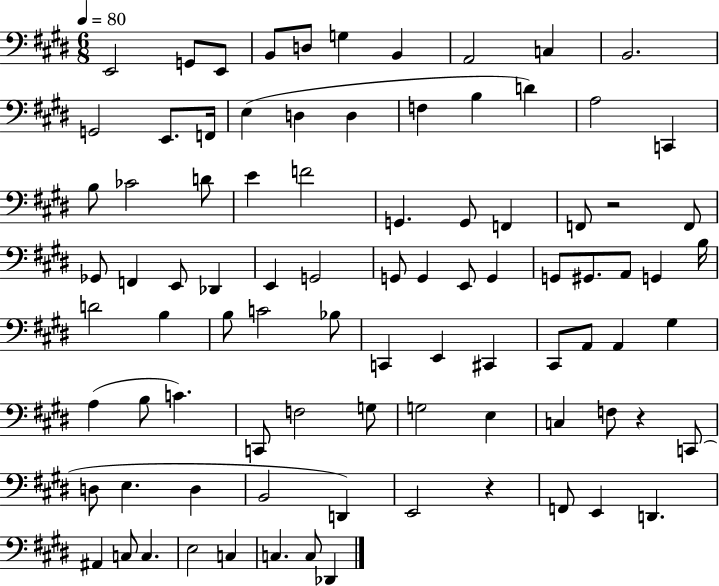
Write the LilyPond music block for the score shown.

{
  \clef bass
  \numericTimeSignature
  \time 6/8
  \key e \major
  \tempo 4 = 80
  e,2 g,8 e,8 | b,8 d8 g4 b,4 | a,2 c4 | b,2. | \break g,2 e,8. f,16 | e4( d4 d4 | f4 b4 d'4) | a2 c,4 | \break b8 ces'2 d'8 | e'4 f'2 | g,4. g,8 f,4 | f,8 r2 f,8 | \break ges,8 f,4 e,8 des,4 | e,4 g,2 | g,8 g,4 e,8 g,4 | g,8 gis,8. a,8 g,4 b16 | \break d'2 b4 | b8 c'2 bes8 | c,4 e,4 cis,4 | cis,8 a,8 a,4 gis4 | \break a4( b8 c'4.) | c,8 f2 g8 | g2 e4 | c4 f8 r4 c,8( | \break d8 e4. d4 | b,2 d,4) | e,2 r4 | f,8 e,4 d,4. | \break ais,4 c8 c4. | e2 c4 | c4. c8 des,4 | \bar "|."
}